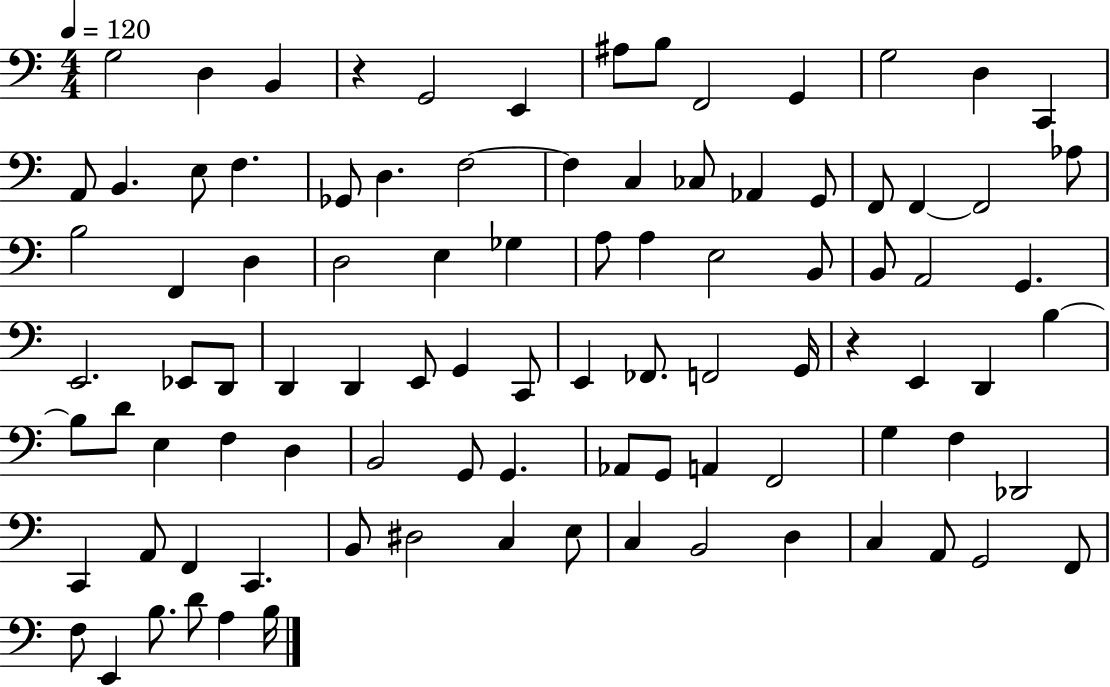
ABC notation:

X:1
T:
M:4/4
L:1/8
Q:1/4=120
K:C clef=bass
G,4 D,2 B,,2 | z2 G,,4 E,,2 | ^A, B, F,,4 G,,2 | G,4 D,2 C,,2 |
A,, B,,3 E, F,3 | _G,, D,3 F,4- | F,2 C,2 _C, _A,,2 G,, | F,, F,,2- F,,4 _A, |
B,4 F,,2 D,2 | D,4 E,2 _G,2 | A, A,2 E,4 B,, | B,, A,,4 G,,3 |
E,,6 _E,, D,, | D,,2 D,,2 E,, G,,2 C,, | E,,2 _F,,3/2 =F,,4 G,,/2 | z2 E,,2 D,,2 B,2- |
B, D E,2 F,2 D,2 | B,,4 G,, G,,3 | _A,, G,, =A,,2 F,,4 | G,2 F,2 _D,,4 |
C,,2 A,, F,,2 C,,3 | B,, ^D,4 C,2 E, | C,2 B,,4 D,2 | C,2 A,, G,,4 F,, |
F, E,,2 B,3/2 D A,2 B,/2 |]